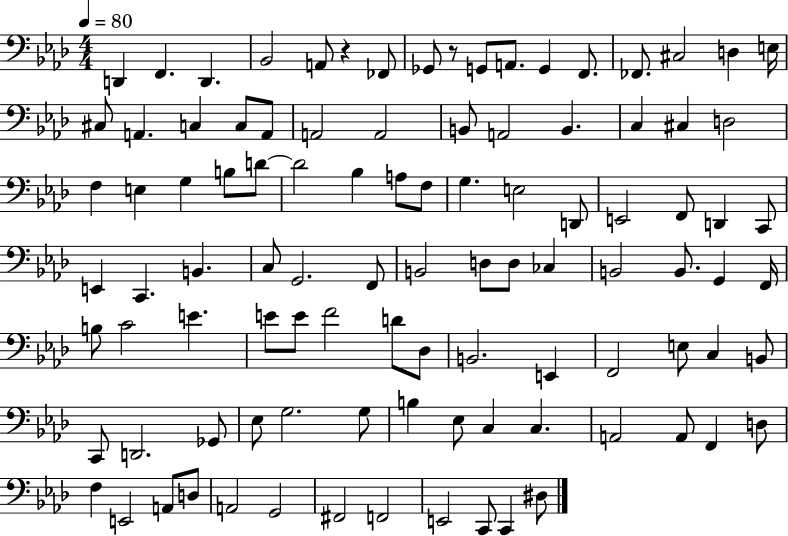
{
  \clef bass
  \numericTimeSignature
  \time 4/4
  \key aes \major
  \tempo 4 = 80
  d,4 f,4. d,4. | bes,2 a,8 r4 fes,8 | ges,8 r8 g,8 a,8. g,4 f,8. | fes,8. cis2 d4 e16 | \break cis8 a,4. c4 c8 a,8 | a,2 a,2 | b,8 a,2 b,4. | c4 cis4 d2 | \break f4 e4 g4 b8 d'8~ | d'2 bes4 a8 f8 | g4. e2 d,8 | e,2 f,8 d,4 c,8 | \break e,4 c,4. b,4. | c8 g,2. f,8 | b,2 d8 d8 ces4 | b,2 b,8. g,4 f,16 | \break b8 c'2 e'4. | e'8 e'8 f'2 d'8 des8 | b,2. e,4 | f,2 e8 c4 b,8 | \break c,8 d,2. ges,8 | ees8 g2. g8 | b4 ees8 c4 c4. | a,2 a,8 f,4 d8 | \break f4 e,2 a,8 d8 | a,2 g,2 | fis,2 f,2 | e,2 c,8 c,4 dis8 | \break \bar "|."
}